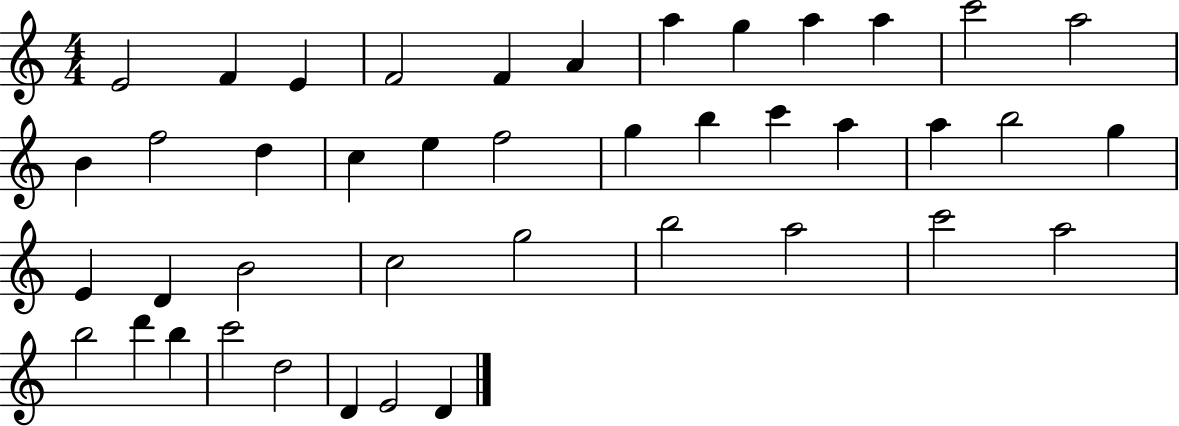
E4/h F4/q E4/q F4/h F4/q A4/q A5/q G5/q A5/q A5/q C6/h A5/h B4/q F5/h D5/q C5/q E5/q F5/h G5/q B5/q C6/q A5/q A5/q B5/h G5/q E4/q D4/q B4/h C5/h G5/h B5/h A5/h C6/h A5/h B5/h D6/q B5/q C6/h D5/h D4/q E4/h D4/q